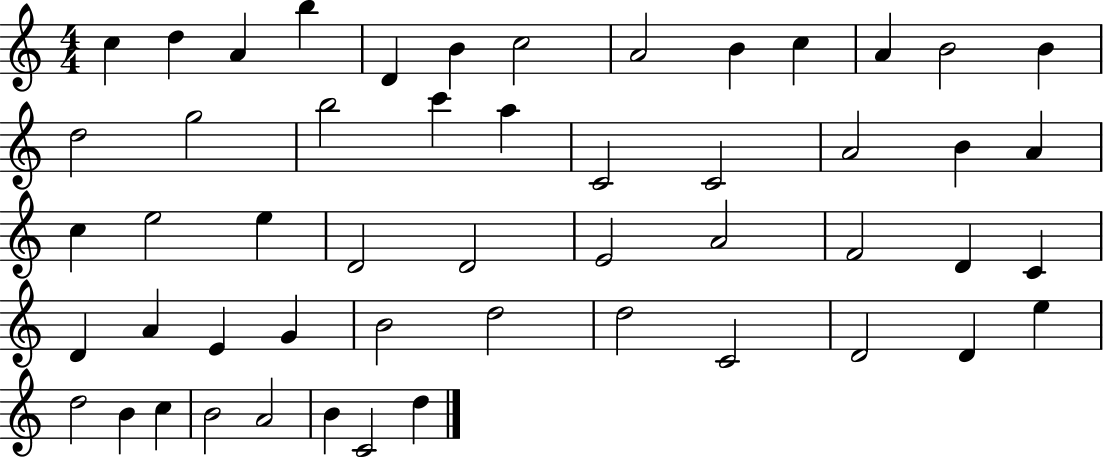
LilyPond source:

{
  \clef treble
  \numericTimeSignature
  \time 4/4
  \key c \major
  c''4 d''4 a'4 b''4 | d'4 b'4 c''2 | a'2 b'4 c''4 | a'4 b'2 b'4 | \break d''2 g''2 | b''2 c'''4 a''4 | c'2 c'2 | a'2 b'4 a'4 | \break c''4 e''2 e''4 | d'2 d'2 | e'2 a'2 | f'2 d'4 c'4 | \break d'4 a'4 e'4 g'4 | b'2 d''2 | d''2 c'2 | d'2 d'4 e''4 | \break d''2 b'4 c''4 | b'2 a'2 | b'4 c'2 d''4 | \bar "|."
}